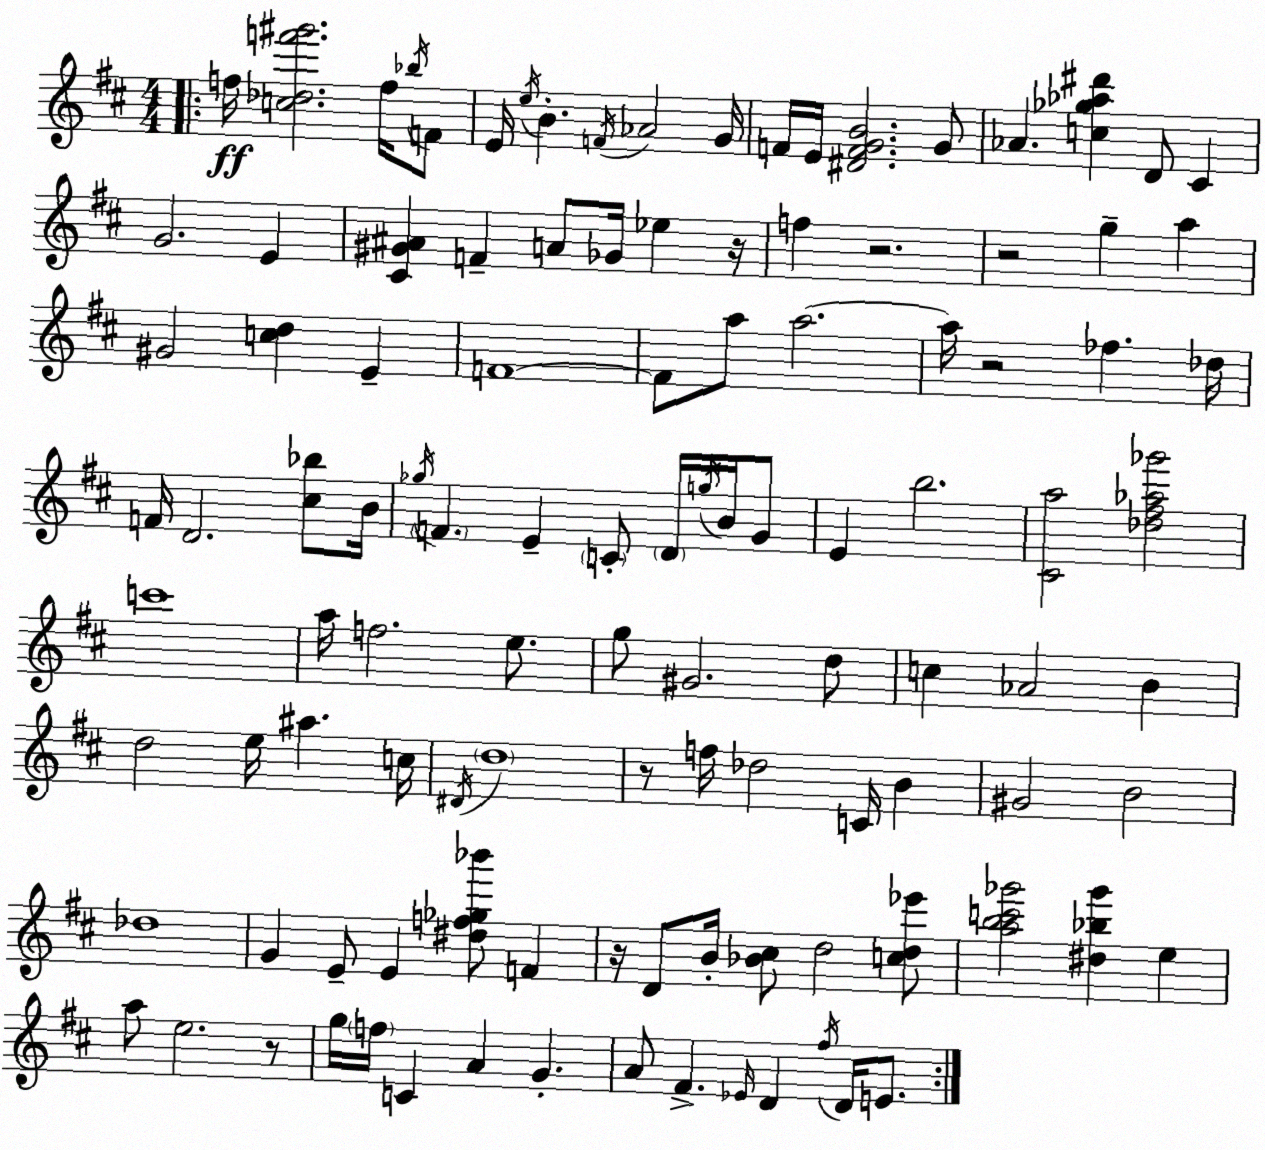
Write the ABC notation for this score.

X:1
T:
M:4/4
L:1/8
K:D
|: !ff!=f/2 [=c_d=f'^g']6 =f/2 {/_b/2} =F | E/2 {/e/2} .B3 {/=F/2} _A4 G/2 | =F/2 E/2 [^D=FGB]6 G | _A3 [=c_g_a^d']2 =D ^C2 |
G6 E2 | [C^G^A]2 !tenuto!=F2 =A _G/2 _e2 z/2 | =f2 z6 | z4 !tenuto!g2 a2 |
^G4 [=cd]2 !tenuto!E2 | =F8- | =F a a6- | a/2 z4 _f3 _d/2 |
=F/2 D6 [c_b] =B/2 | {/_g/2} =F3 !tenuto!E2 .=C D/2 {/=g/2} B/2 =G | E2 b6 | [Ca]4 [_df_a_g']4 |
=c'8 | a/2 =f6 e3/2 | g ^G6 d | =c2 _A4 B2 |
d4 e/2 ^a3 =c/2 | {/^D/2} =d8 | z =f/2 _d4 =C/2 B2 | ^G4 B4 |
_d8 | G2 !tenuto!E E2 [^d=f_g_b'] =F2 | z/2 D .B/2 [_Bc] d4 [=cd_e'] | [ab=c'_g']4 [^d_b_g']2 e2 |
a e6 z | g/2 =f/2 =C2 A2 .G3 | A !accent!F3 {_E/2} D2 {/f/2} D/2 =E3/2 :|